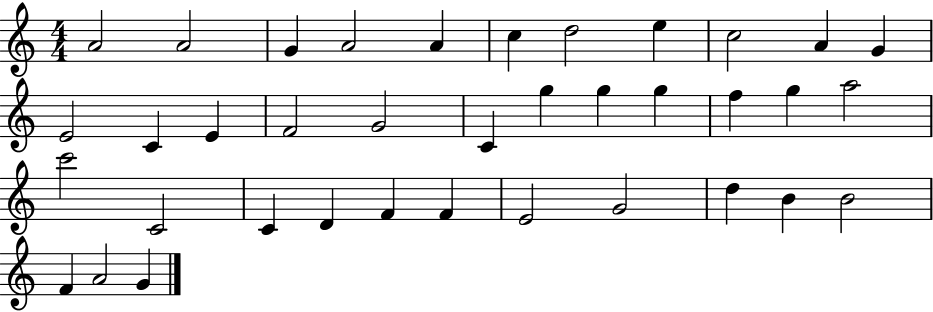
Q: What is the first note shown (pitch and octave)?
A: A4